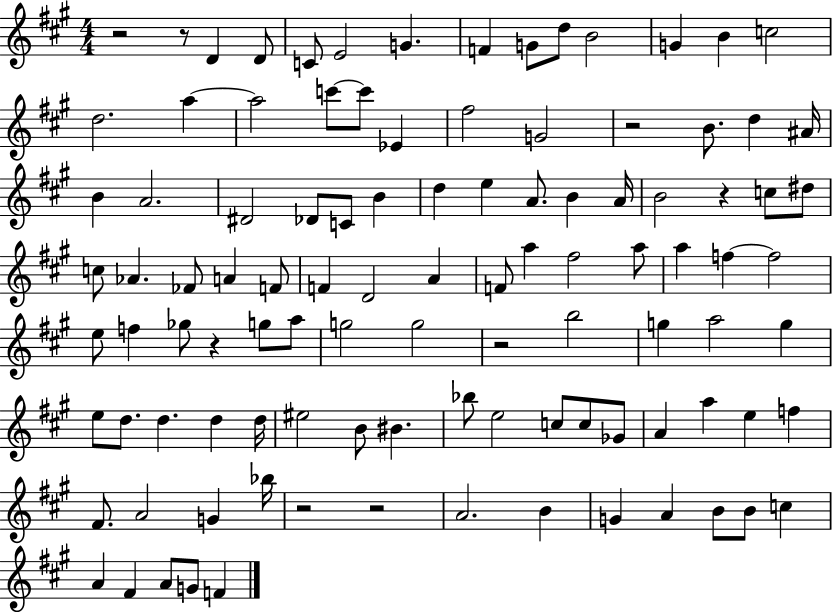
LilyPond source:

{
  \clef treble
  \numericTimeSignature
  \time 4/4
  \key a \major
  r2 r8 d'4 d'8 | c'8 e'2 g'4. | f'4 g'8 d''8 b'2 | g'4 b'4 c''2 | \break d''2. a''4~ | a''2 c'''8~ c'''8 ees'4 | fis''2 g'2 | r2 b'8. d''4 ais'16 | \break b'4 a'2. | dis'2 des'8 c'8 b'4 | d''4 e''4 a'8. b'4 a'16 | b'2 r4 c''8 dis''8 | \break c''8 aes'4. fes'8 a'4 f'8 | f'4 d'2 a'4 | f'8 a''4 fis''2 a''8 | a''4 f''4~ f''2 | \break e''8 f''4 ges''8 r4 g''8 a''8 | g''2 g''2 | r2 b''2 | g''4 a''2 g''4 | \break e''8 d''8. d''4. d''4 d''16 | eis''2 b'8 bis'4. | bes''8 e''2 c''8 c''8 ges'8 | a'4 a''4 e''4 f''4 | \break fis'8. a'2 g'4 bes''16 | r2 r2 | a'2. b'4 | g'4 a'4 b'8 b'8 c''4 | \break a'4 fis'4 a'8 g'8 f'4 | \bar "|."
}